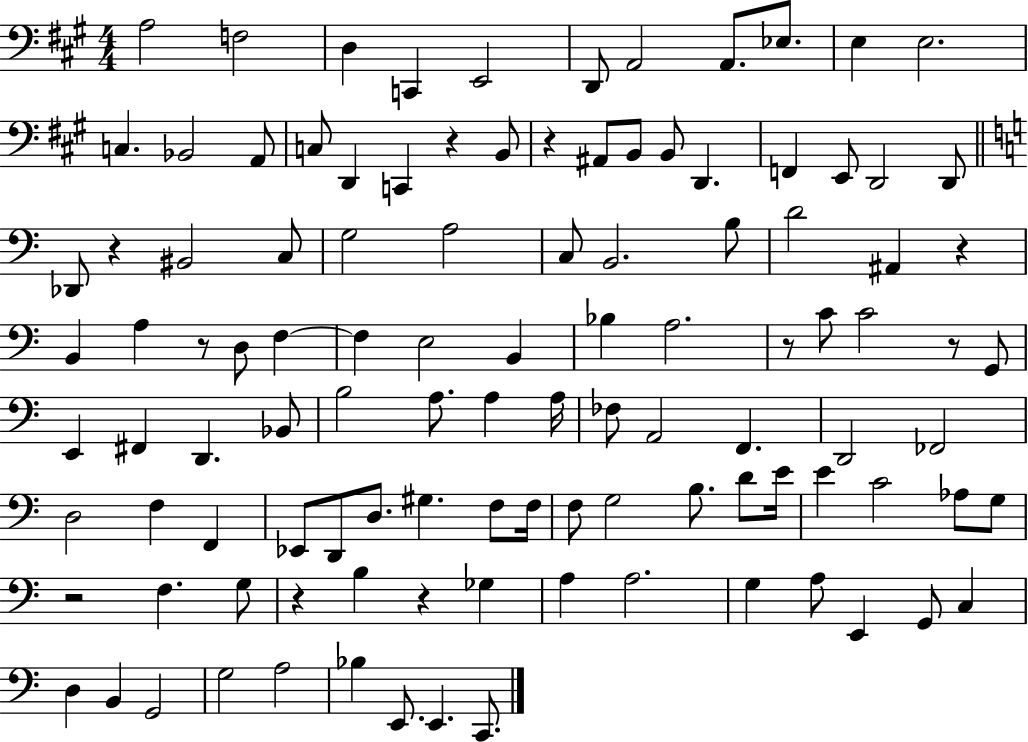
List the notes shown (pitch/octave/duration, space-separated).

A3/h F3/h D3/q C2/q E2/h D2/e A2/h A2/e. Eb3/e. E3/q E3/h. C3/q. Bb2/h A2/e C3/e D2/q C2/q R/q B2/e R/q A#2/e B2/e B2/e D2/q. F2/q E2/e D2/h D2/e Db2/e R/q B#2/h C3/e G3/h A3/h C3/e B2/h. B3/e D4/h A#2/q R/q B2/q A3/q R/e D3/e F3/q F3/q E3/h B2/q Bb3/q A3/h. R/e C4/e C4/h R/e G2/e E2/q F#2/q D2/q. Bb2/e B3/h A3/e. A3/q A3/s Fb3/e A2/h F2/q. D2/h Fb2/h D3/h F3/q F2/q Eb2/e D2/e D3/e. G#3/q. F3/e F3/s F3/e G3/h B3/e. D4/e E4/s E4/q C4/h Ab3/e G3/e R/h F3/q. G3/e R/q B3/q R/q Gb3/q A3/q A3/h. G3/q A3/e E2/q G2/e C3/q D3/q B2/q G2/h G3/h A3/h Bb3/q E2/e. E2/q. C2/e.